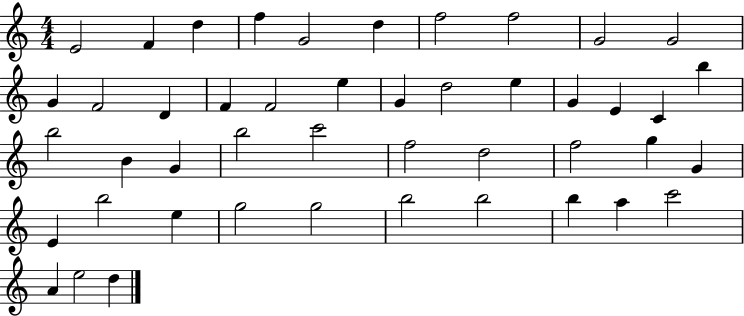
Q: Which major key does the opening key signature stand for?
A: C major